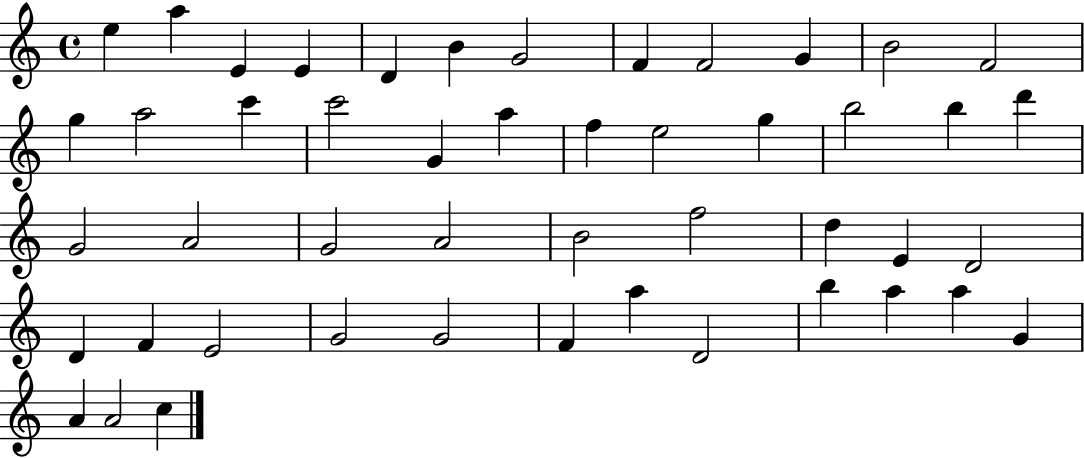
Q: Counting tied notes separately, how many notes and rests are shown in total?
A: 48